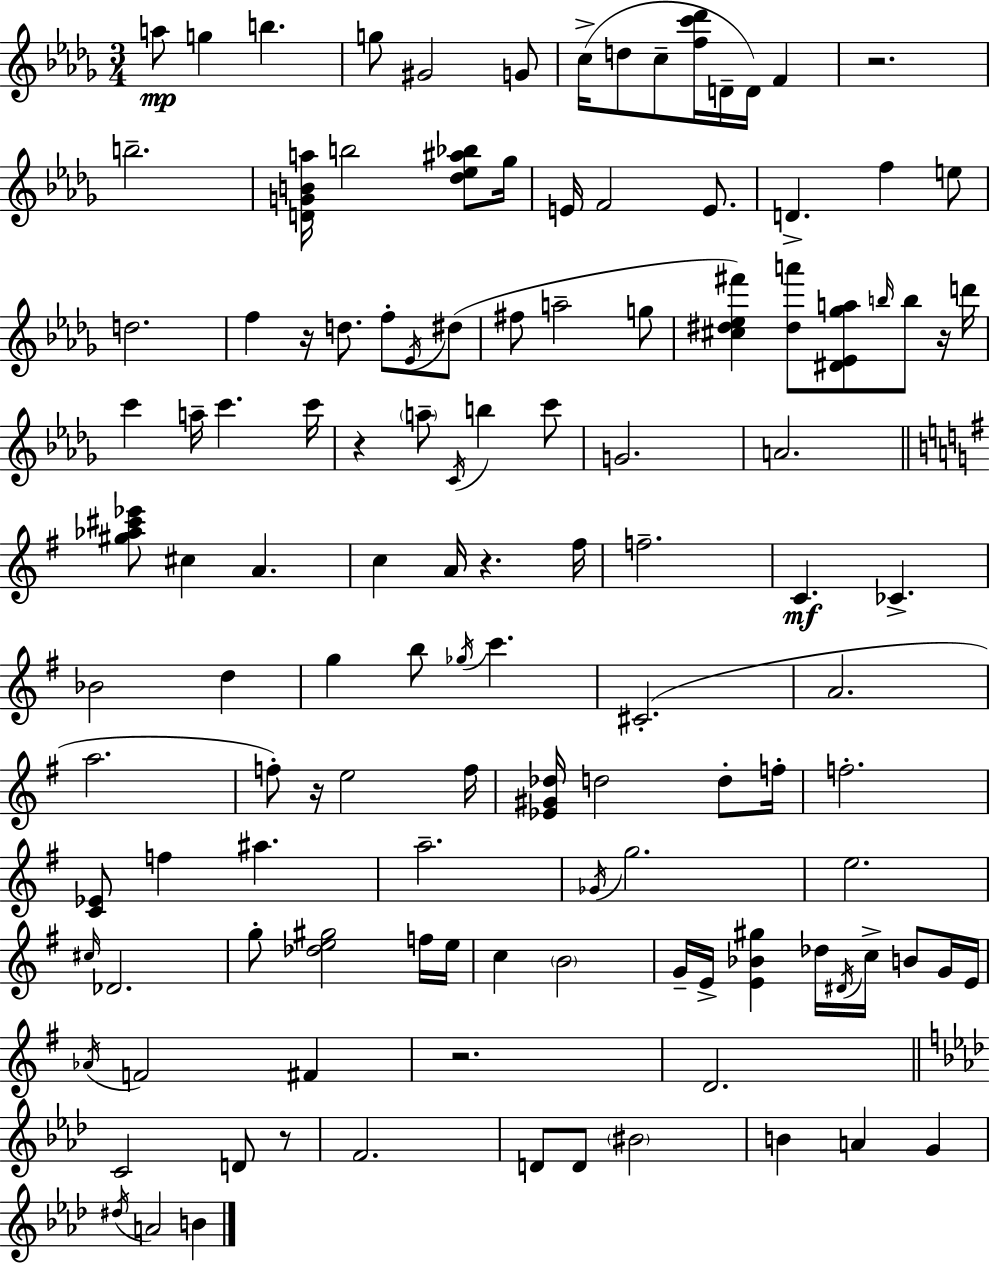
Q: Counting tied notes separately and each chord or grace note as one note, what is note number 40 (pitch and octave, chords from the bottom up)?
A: C6